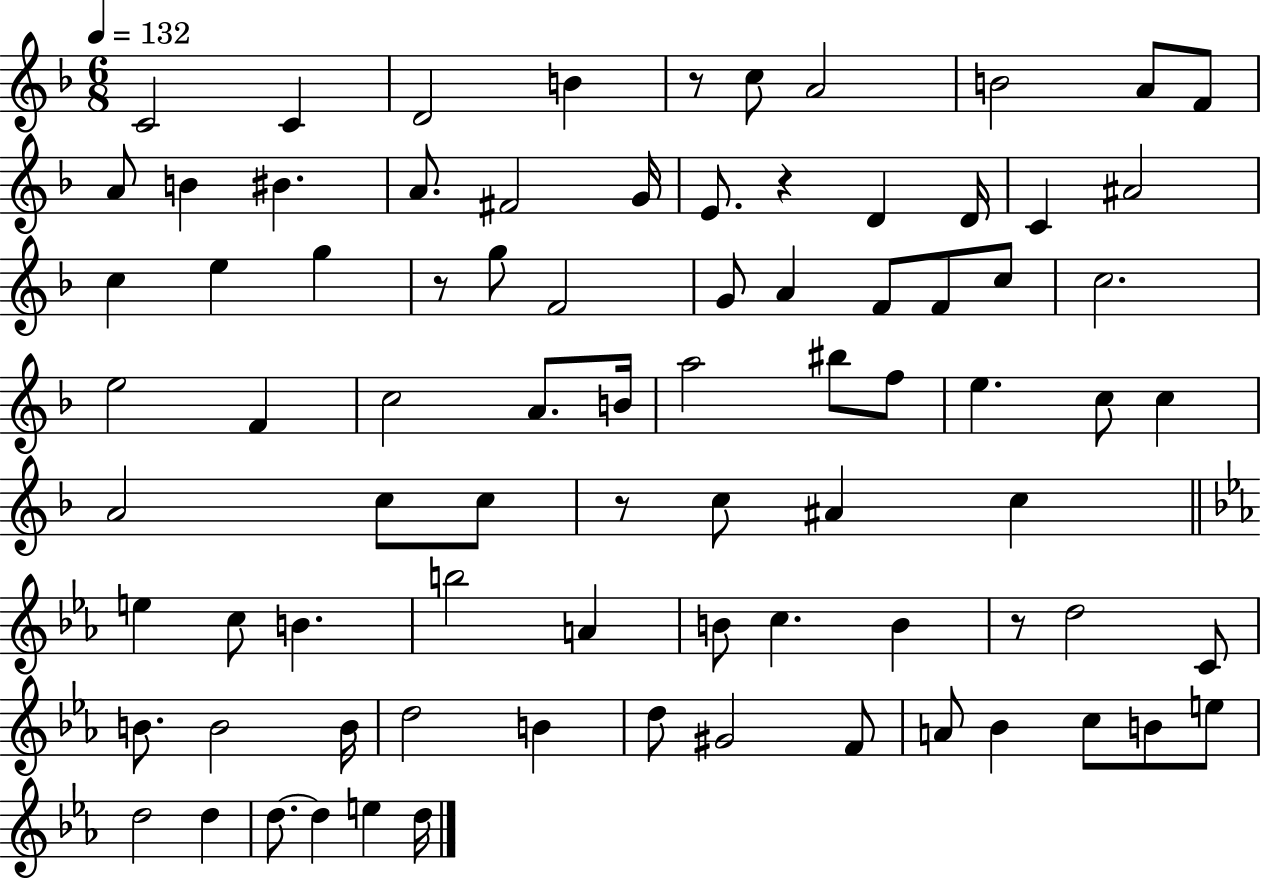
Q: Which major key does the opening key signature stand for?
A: F major